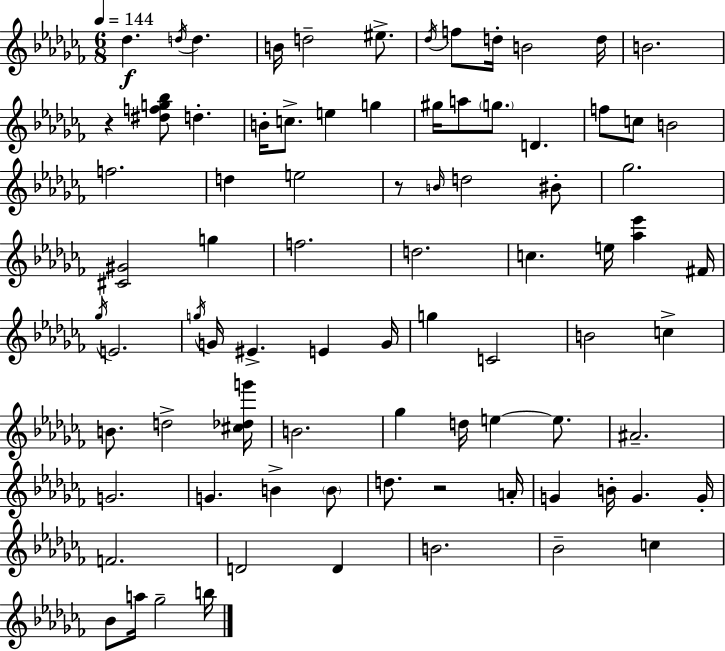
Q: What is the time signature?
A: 6/8